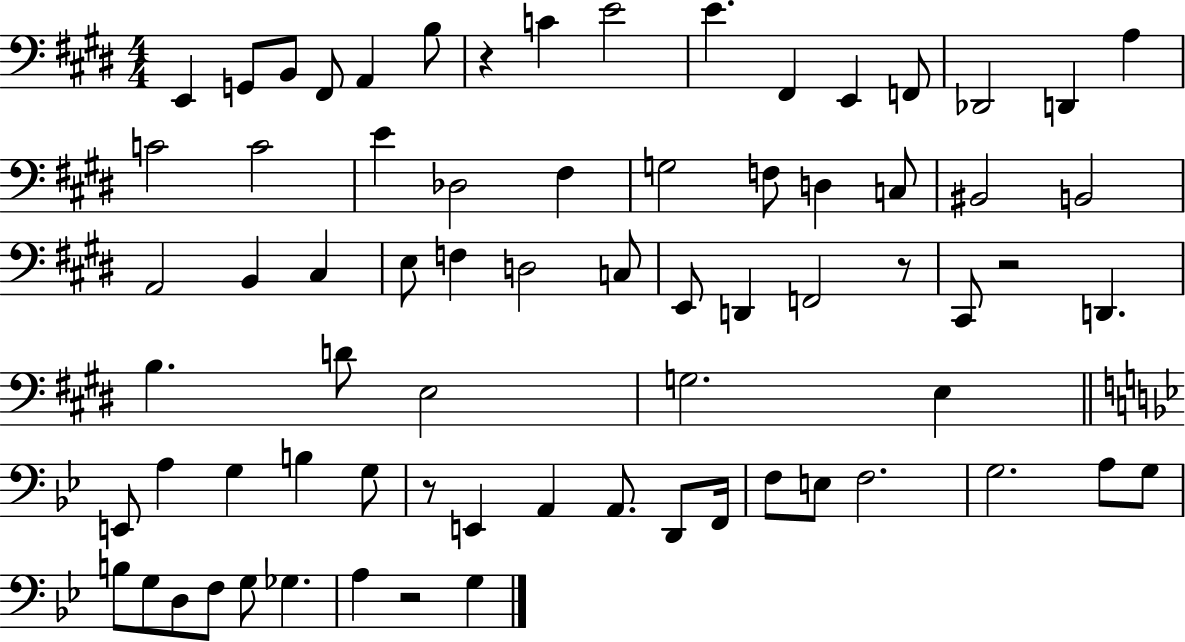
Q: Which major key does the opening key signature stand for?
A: E major